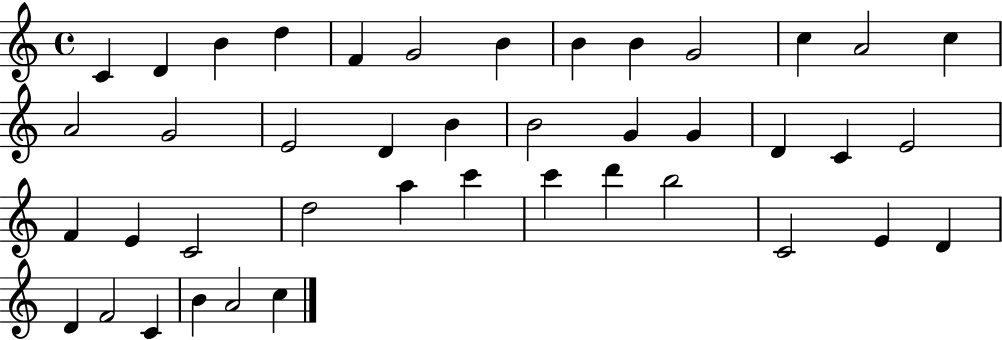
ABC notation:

X:1
T:
M:C
L:1/8
K:C
C2 D2 B2 d2 | F2 G4 B2 | B2 B2 G4 | c2 A4 c2 |
A4 G4 | E4 D2 B2 | B4 G2 G2 | D2 C2 E4 |
F2 E2 C4 | d4 a2 c'2 | c'2 d'2 b4 | C4 E2 D2 |
D2 F4 C2 | B2 A4 c2 |]